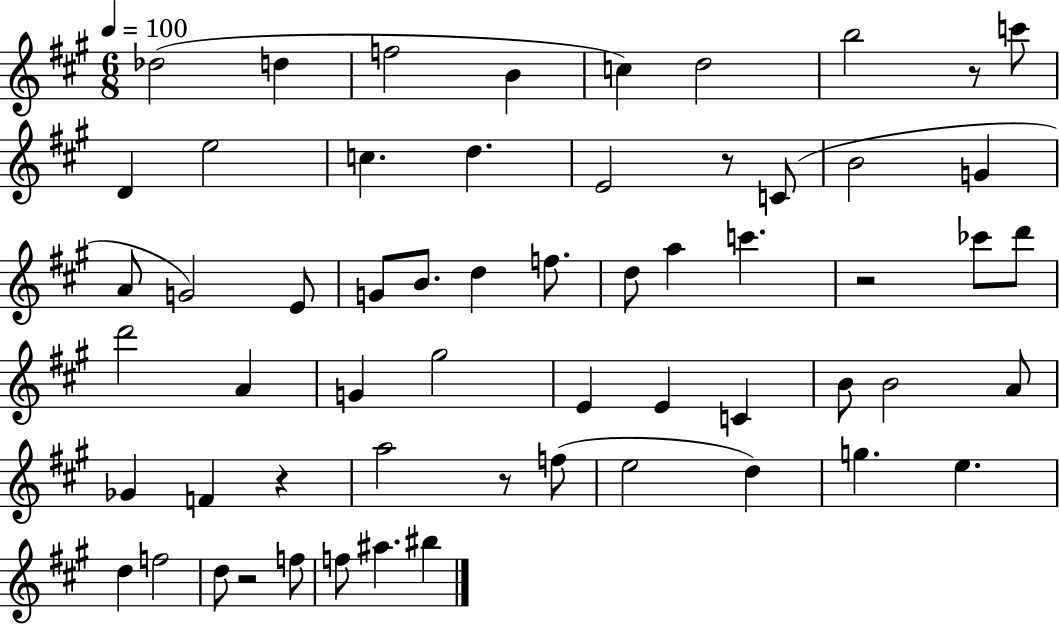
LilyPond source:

{
  \clef treble
  \numericTimeSignature
  \time 6/8
  \key a \major
  \tempo 4 = 100
  des''2( d''4 | f''2 b'4 | c''4) d''2 | b''2 r8 c'''8 | \break d'4 e''2 | c''4. d''4. | e'2 r8 c'8( | b'2 g'4 | \break a'8 g'2) e'8 | g'8 b'8. d''4 f''8. | d''8 a''4 c'''4. | r2 ces'''8 d'''8 | \break d'''2 a'4 | g'4 gis''2 | e'4 e'4 c'4 | b'8 b'2 a'8 | \break ges'4 f'4 r4 | a''2 r8 f''8( | e''2 d''4) | g''4. e''4. | \break d''4 f''2 | d''8 r2 f''8 | f''8 ais''4. bis''4 | \bar "|."
}